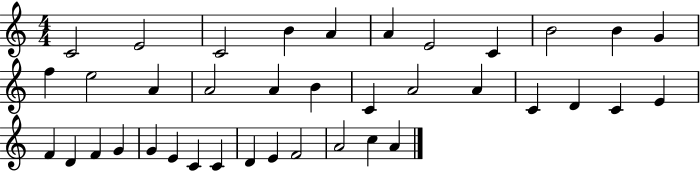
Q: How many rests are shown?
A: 0